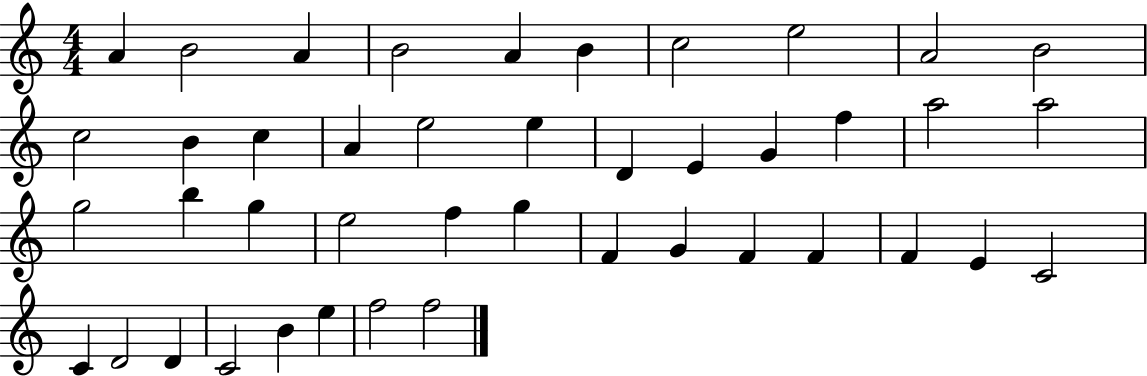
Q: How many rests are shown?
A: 0